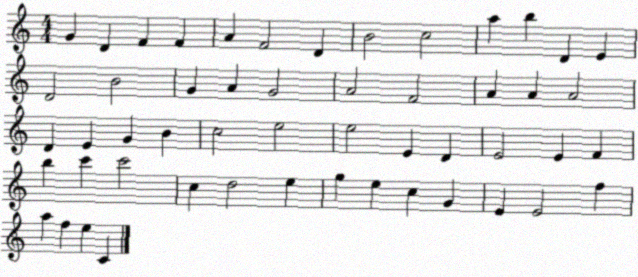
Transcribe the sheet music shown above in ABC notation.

X:1
T:
M:4/4
L:1/8
K:C
G2 D2 F2 F2 | A2 F4 D2 | B4 c4 | a2 b2 D2 E2 |
D4 B4 | G2 A2 G4 | A4 F4 | A2 A2 A4 |
D2 E2 G2 B2 | c4 e4 | e4 E2 D2 | E4 E2 F2 |
b2 c'2 c'4 | c2 d4 e2 | g2 e2 c2 G2 | E2 E4 f2 |
a2 f2 e2 C2 |]